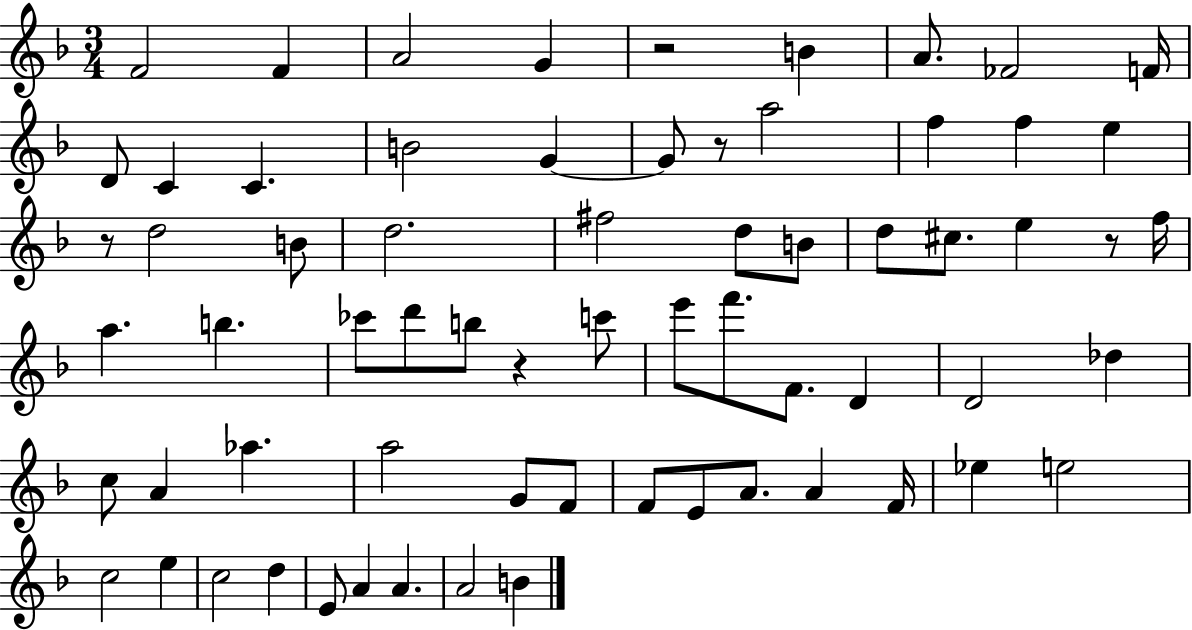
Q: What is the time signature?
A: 3/4